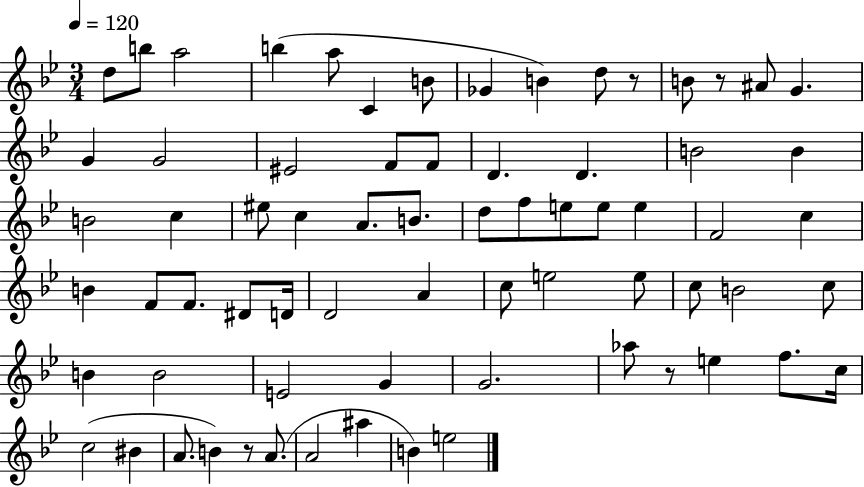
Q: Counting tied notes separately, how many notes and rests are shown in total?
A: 70